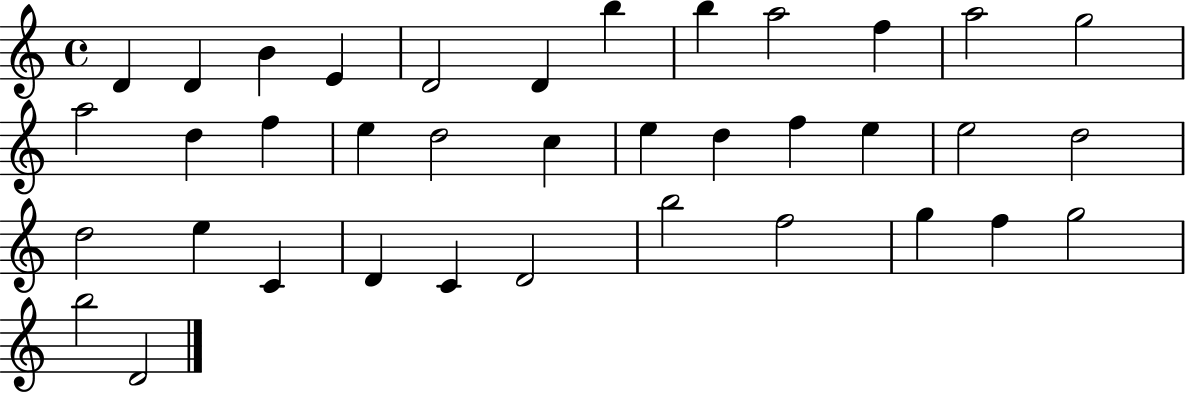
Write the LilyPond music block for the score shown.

{
  \clef treble
  \time 4/4
  \defaultTimeSignature
  \key c \major
  d'4 d'4 b'4 e'4 | d'2 d'4 b''4 | b''4 a''2 f''4 | a''2 g''2 | \break a''2 d''4 f''4 | e''4 d''2 c''4 | e''4 d''4 f''4 e''4 | e''2 d''2 | \break d''2 e''4 c'4 | d'4 c'4 d'2 | b''2 f''2 | g''4 f''4 g''2 | \break b''2 d'2 | \bar "|."
}